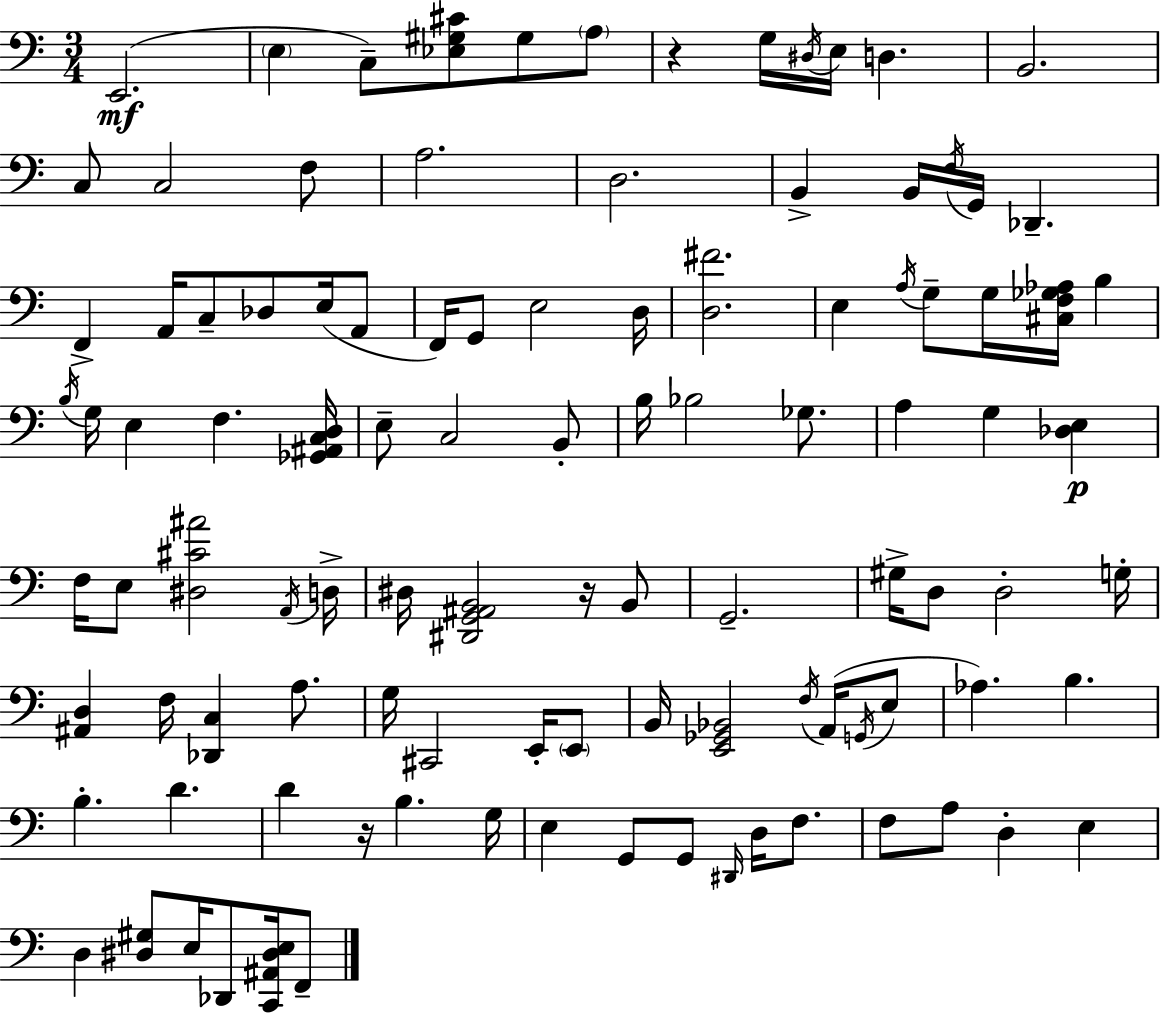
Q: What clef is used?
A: bass